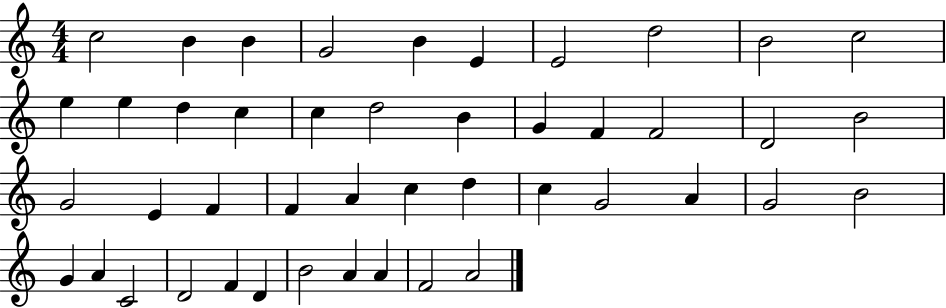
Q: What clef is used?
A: treble